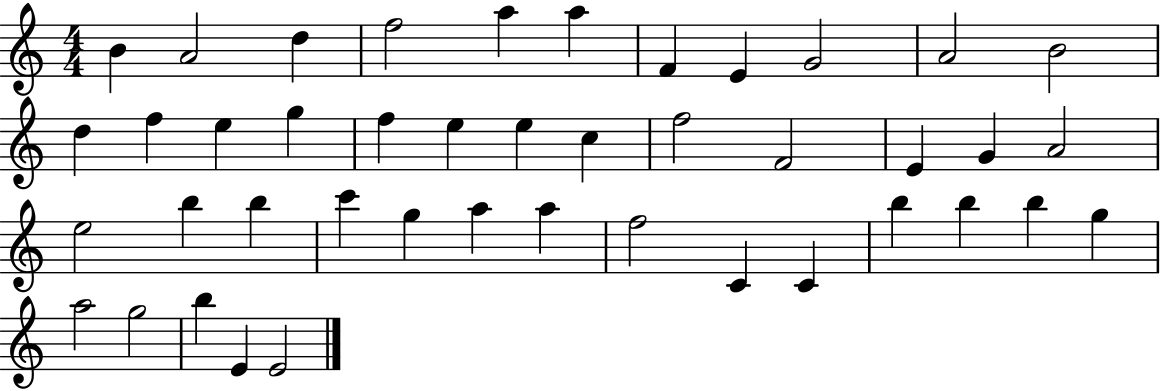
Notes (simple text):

B4/q A4/h D5/q F5/h A5/q A5/q F4/q E4/q G4/h A4/h B4/h D5/q F5/q E5/q G5/q F5/q E5/q E5/q C5/q F5/h F4/h E4/q G4/q A4/h E5/h B5/q B5/q C6/q G5/q A5/q A5/q F5/h C4/q C4/q B5/q B5/q B5/q G5/q A5/h G5/h B5/q E4/q E4/h